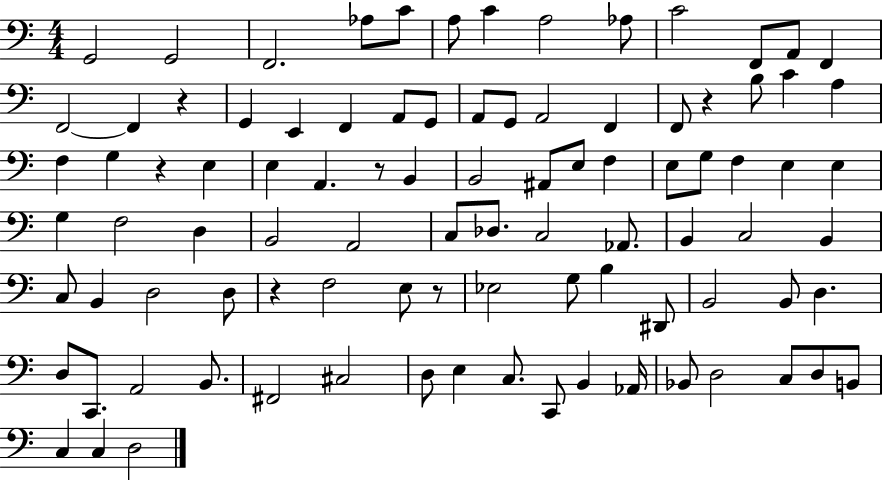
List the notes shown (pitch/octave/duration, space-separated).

G2/h G2/h F2/h. Ab3/e C4/e A3/e C4/q A3/h Ab3/e C4/h F2/e A2/e F2/q F2/h F2/q R/q G2/q E2/q F2/q A2/e G2/e A2/e G2/e A2/h F2/q F2/e R/q B3/e C4/q A3/q F3/q G3/q R/q E3/q E3/q A2/q. R/e B2/q B2/h A#2/e E3/e F3/q E3/e G3/e F3/q E3/q E3/q G3/q F3/h D3/q B2/h A2/h C3/e Db3/e. C3/h Ab2/e. B2/q C3/h B2/q C3/e B2/q D3/h D3/e R/q F3/h E3/e R/e Eb3/h G3/e B3/q D#2/e B2/h B2/e D3/q. D3/e C2/e. A2/h B2/e. F#2/h C#3/h D3/e E3/q C3/e. C2/e B2/q Ab2/s Bb2/e D3/h C3/e D3/e B2/e C3/q C3/q D3/h